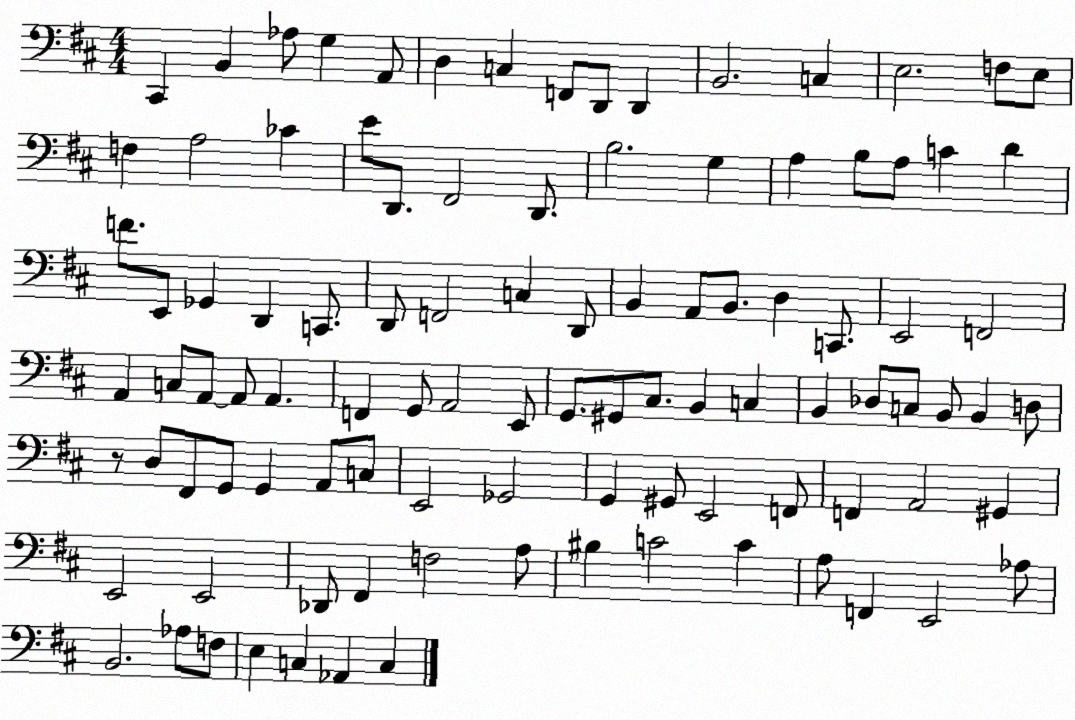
X:1
T:
M:4/4
L:1/8
K:D clef=bass
C,,2 B,,2 _A, G,2 =A,, | D,2 =C,2 =F,, D,, D,,2 | B,,6 =C,2 | E,6 =F, E, |
=F,2 A,4 _C2 | E D,,3/2 F,,4 D,,3/2 | B,6 G,2 | A,2 B, A, =C2 D2 |
=F3/2 E,, _G,,2 D,,2 =C,,3/2 | D,, =F,,4 =C,2 D,, | B,,2 A,, B,,3/2 D,2 =C,,3/2 | E,,4 =F,,4 |
A,,2 =C, A,,- A,, A,,3 | =F,,2 G,, A,,4 E,, | G,,3/2 ^G,, C,3/2 B,,2 =C,2 | B,,2 _D, =C, B,, B,,2 =D, |
z D, F,, G,, G,,2 A,, =C, | E,,4 _G,,4 | G,,2 ^G,, E,,4 =F,, | =F,,2 A,,4 ^G,,2 |
E,,4 E,,4 | _D,, F,,2 =F,4 A, | ^B,2 =C4 =C2 | A, =F,,2 E,,4 _A, |
B,,6 _A, =F, | E,2 =C,2 _A,,2 =C,2 |]